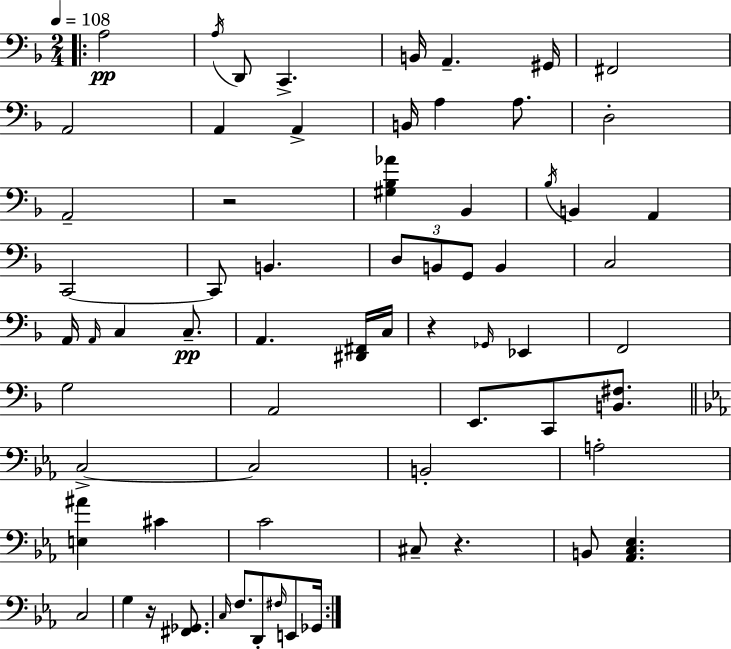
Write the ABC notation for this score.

X:1
T:
M:2/4
L:1/8
Q:1/4=108
K:Dm clef=bass
|: !pp!A,4 | {/A,/2} D,, !accent!C,,3 | =B,,/2 !tenuto!A,,3 ^G,,/2 | ^F,,4 |
A,,4 | A,,2 !accent!A,,2 | =B,,/2 A,2 A,3/2 | .D,4 |
!tenuto!A,,4 | z4 | [^G,B,_A]2 B,,2 | {/B,/2} =B,,2 A,,2 |
C,,4- | C,, =B,,3 | (3D, =B,, G,, =B,,2 | C,4 |
A,,/2 {A,,/2} C,2 !pp!!tenuto!C,3/2 | A,,3 [^D,,^F,,]/2 C,/2 | z2 {_G,,/2} _E,,2 | F,,4 |
G,4 | A,,4 | E,,3/2 C,, [=B,,^F,]3/2 ||
K:Eb clef=bass
!accent!C,4- | C,4 | .=B,,4 | .=A,4 |
[=E,^A]2 ^C2 | C4 | !tenuto!^C, z3 | =B,, [A,,C,E,]3 |
C,4 | G,2 z/2 [^F,,_G,,]3/2 | {C,/2} F,3/2 .D,, {^F,/2} =E,, _G,,/2 :|